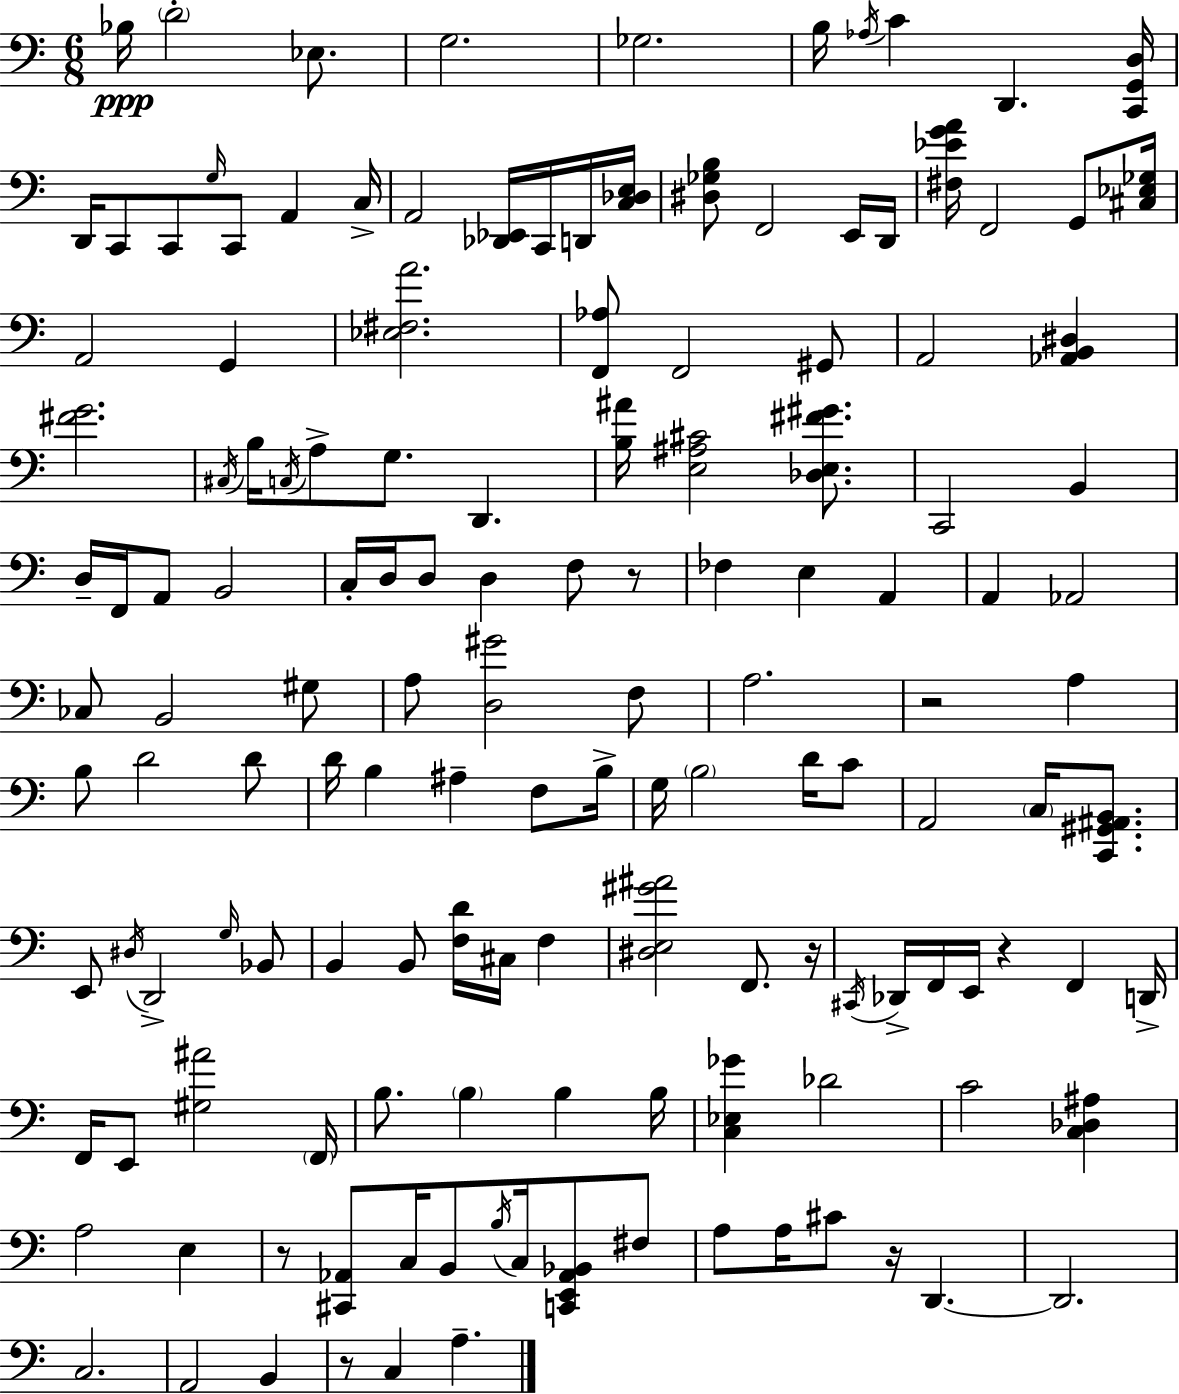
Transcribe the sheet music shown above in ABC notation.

X:1
T:
M:6/8
L:1/8
K:Am clef=bass
!ppp!_B,/2 .D4 _E,3/2 | G,6 | _G,6 | B,/2 {/_A,/2} C2 D,,3 [C,,G,,D,]/2 |
D,,/2 C,, C,, {G,/2} C,, A,,2 !accent!C,/2 | A,,4 [_D,,_E,,]/2 C,,/2 =D,,/2 [C,_D,=E,]/2 | [^D,_G,B,] F,,4 E,,/2 =D,,/2 | [^F,_EGA]/2 =F,,4 G,, [^C,_E,_G,]/2 |
A,,4 G,,2 | [_E,^F,A]6 | [F,,_A,] F,,4 ^G,, | A,,4 [_A,,B,,^D,]2 |
[^FG]6 | {/^C,/2} B,/2 {/=C,/2} !accent!A, G,3/2 D,,3 | [B,^A]/2 [E,^A,^C]4 [_D,E,^F^G]3/2 | C,,4 B,,2 |
!tenuto!D,/2 F,,/2 A,, B,,4 | .C,/2 D,/2 D, D,2 F, z | _F,2 E,2 A,,2 | A,,2 _A,,4 |
_C, B,,4 ^G, | A, [D,^G]4 F, | A,6 | z4 A,2 |
B, D4 D | D/2 B,2 !tenuto!^A,2 F, !accent!B,/2 | G,/2 B,4 D/2 C | A,,4 C,/2 [C,,^G,,^A,,B,,]3/2 |
E,, {/^D,/2} !accent!=D,,4 {G,/2} _B,, | B,,2 B,, [F,D]/2 ^C,/2 F,2 | [^D,E,^G^A]4 F,,3/2 z/2 | {/^C,,/2} !accent!_D,,/2 F,,/2 E,,/2 z2 F,,2 !accent!=D,,/2 |
F,,/2 E,, [^G,^A]4 F,,/2 | B,3/2 B,2 B,2 B,/2 | [C,_E,_G]2 _D4 | C4 [C,_D,^A,]2 |
A,4 E,2 | z [^C,,_A,,] =C,/2 B,, {/B,/2} =C,/2 [=C,,E,,_A,,_B,,] ^F, | A, A,/2 ^C z/2 D,,3- | D,,6 |
C,6 | A,,4 B,,2 | z C,2 !tenuto!A,3 |]